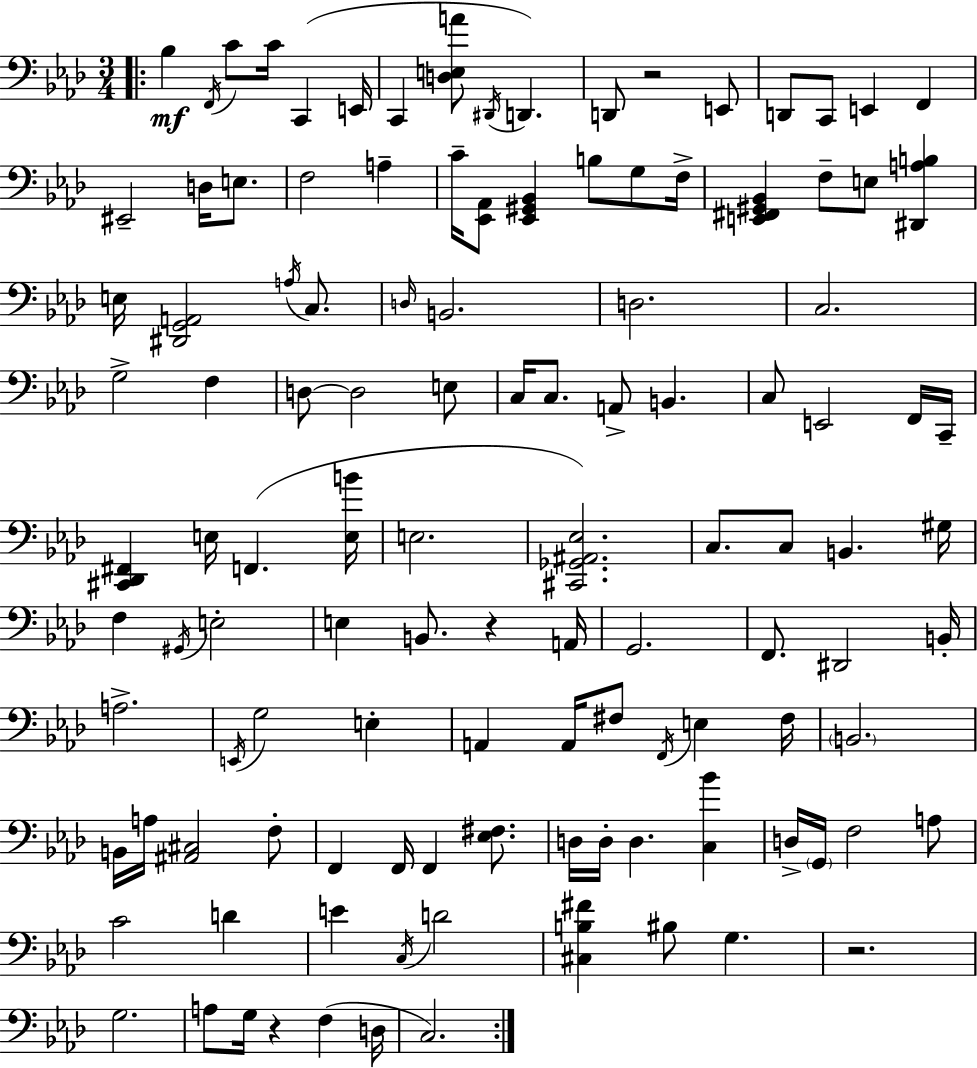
X:1
T:
M:3/4
L:1/8
K:Fm clef=bass
|: !mf!B,2 {/F,,/2} C C/2 (C,,2 =E,,/2 | C,,2 [=D,=E,=A] {/^D,,/2} =D,,3) | =D,, z4 =E,, | =D,, C,, =E,,2 F,,2 |
!tenuto!^E,,4 =D,/2 =E,3/2 | F,4 !tenuto!=A,2 | !tenuto!C/2 [E,,A,,] [E,,^G,,B,,]2 =B, =G, !accent!F,/2 | [=E,,^F,,^G,,B,,]2 !tenuto!=F, =E, [^D,,=A,=B,]2 |
=E,/2 [^D,,G,,=A,,]4 {/=A,/2} C,3/2 | {=D,/2} =B,,6 | =D,6 | C,6 |
!accent!G,4 F,2 | =D,- =D,4 =E, | C,/2 C,3/2 !accent!=A,, =B,,3 | C, =E,,4 F,,/2 !tenuto!C,,/2 |
[^C,,D,,^F,,]2 =E,/2 (=F,,3 [=E,=B]/2 | =E,6 | [^C,,_G,,^A,,E,]6) | C,3/2 C, =B,,3 ^G,/2 |
F,2 {/^G,,/2} .=E,4 | =E,2 =B,,3/2 z2 =A,,/2 | G,,6 | F,,3/2 ^D,,4 .=B,,/2 |
!accent!=A,6 | {/=E,,/2} G,4 .=E,2 | =A,,2 =A,,/2 ^F, {/=F,,/2} =E,2 ^F,/2 | =B,,6 |
=B,,/2 =A,/2 [^A,,^C,]4 .F, | F,,2 F,,/2 F,,2 [E,^F,]3/2 | =D,/2 .=D,/2 =D,3 [C,B]2 | !accent!=D,/2 G,,/2 F,4 =A, |
C4 =D2 | =E2 {/C,/2} =D4 | [^C,=B,^F]2 ^B, G,3 | z6 |
G,6 | =A, G,/2 z2 (F,2 =D,/2 | C,6) :|